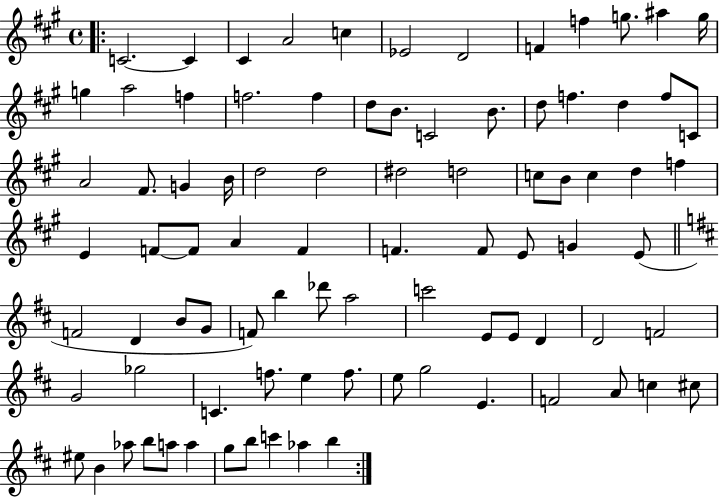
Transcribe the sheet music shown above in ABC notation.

X:1
T:
M:C
L:1/8
K:A
|: =C6- =C2 | C2 A4 =c2 | _E4 D4 | =F2 =f2 =g3/2 ^a2 =g/2 |
=g2 a4 =f2 | =f6 =f2 | d B3/2 =C4 B3/2 | d =f3 d2 =f =C |
A4 F3/2 =G2 B/2 | d4 d4 | ^d4 =d4 | =c B =c2 d2 =f2 |
E2 =F- =F A2 =F2 | =F3 =F E =G2 (E ||
K:D
=F4 D2 B G | =F) b2 _d' a4 | =c'4 E E D2 | D4 =F4 |
G4 _g4 | =C3 =f3/2 e2 =f3/2 | e g4 E3 | =F4 A =c2 ^c |
^e B2 _a b =a =a2 | g b =c'2 _a2 b2 :|